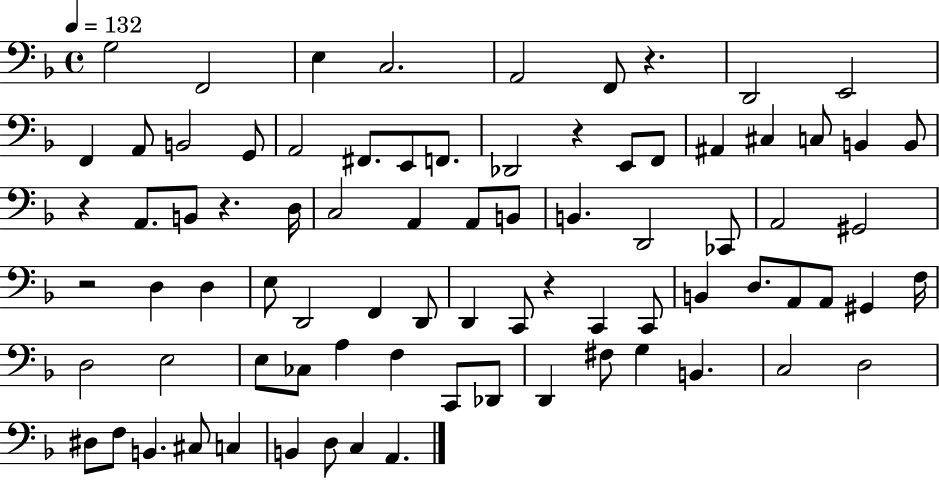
G3/h F2/h E3/q C3/h. A2/h F2/e R/q. D2/h E2/h F2/q A2/e B2/h G2/e A2/h F#2/e. E2/e F2/e. Db2/h R/q E2/e F2/e A#2/q C#3/q C3/e B2/q B2/e R/q A2/e. B2/e R/q. D3/s C3/h A2/q A2/e B2/e B2/q. D2/h Cb2/e A2/h G#2/h R/h D3/q D3/q E3/e D2/h F2/q D2/e D2/q C2/e R/q C2/q C2/e B2/q D3/e. A2/e A2/e G#2/q F3/s D3/h E3/h E3/e Cb3/e A3/q F3/q C2/e Db2/e D2/q F#3/e G3/q B2/q. C3/h D3/h D#3/e F3/e B2/q. C#3/e C3/q B2/q D3/e C3/q A2/q.